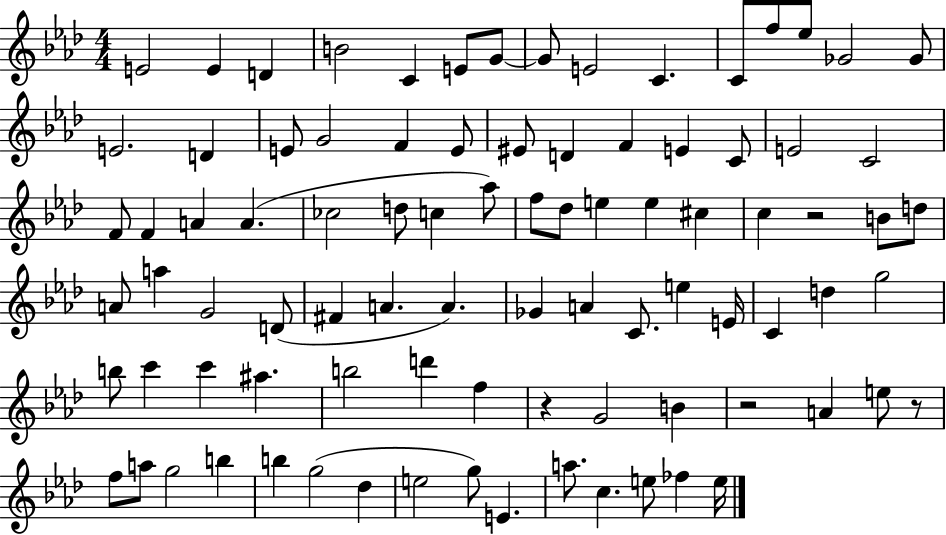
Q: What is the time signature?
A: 4/4